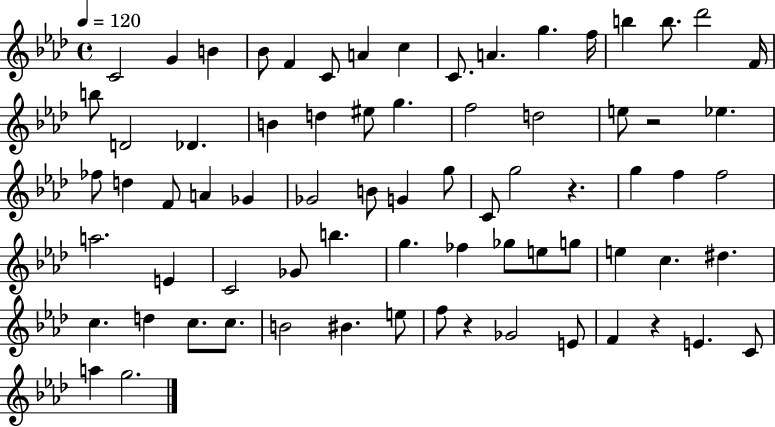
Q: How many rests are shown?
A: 4